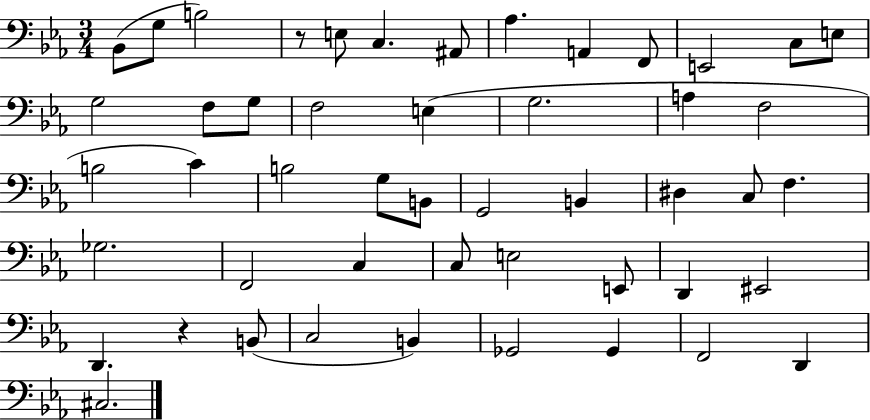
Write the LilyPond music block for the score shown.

{
  \clef bass
  \numericTimeSignature
  \time 3/4
  \key ees \major
  bes,8( g8 b2) | r8 e8 c4. ais,8 | aes4. a,4 f,8 | e,2 c8 e8 | \break g2 f8 g8 | f2 e4( | g2. | a4 f2 | \break b2 c'4) | b2 g8 b,8 | g,2 b,4 | dis4 c8 f4. | \break ges2. | f,2 c4 | c8 e2 e,8 | d,4 eis,2 | \break d,4. r4 b,8( | c2 b,4) | ges,2 ges,4 | f,2 d,4 | \break cis2. | \bar "|."
}